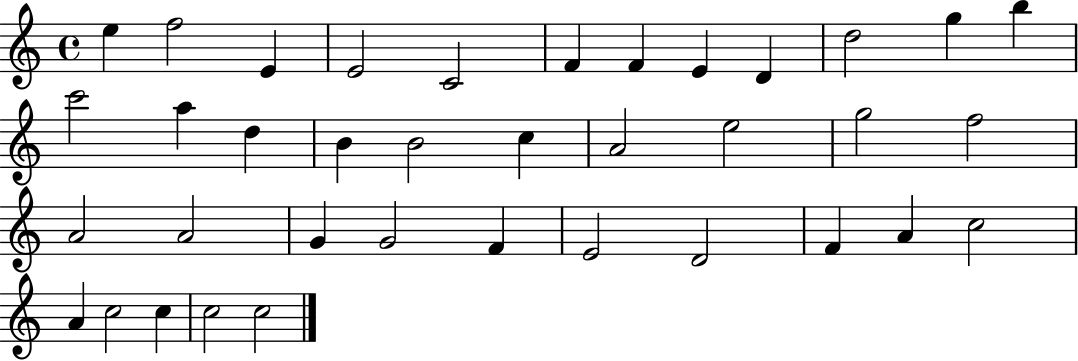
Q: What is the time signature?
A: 4/4